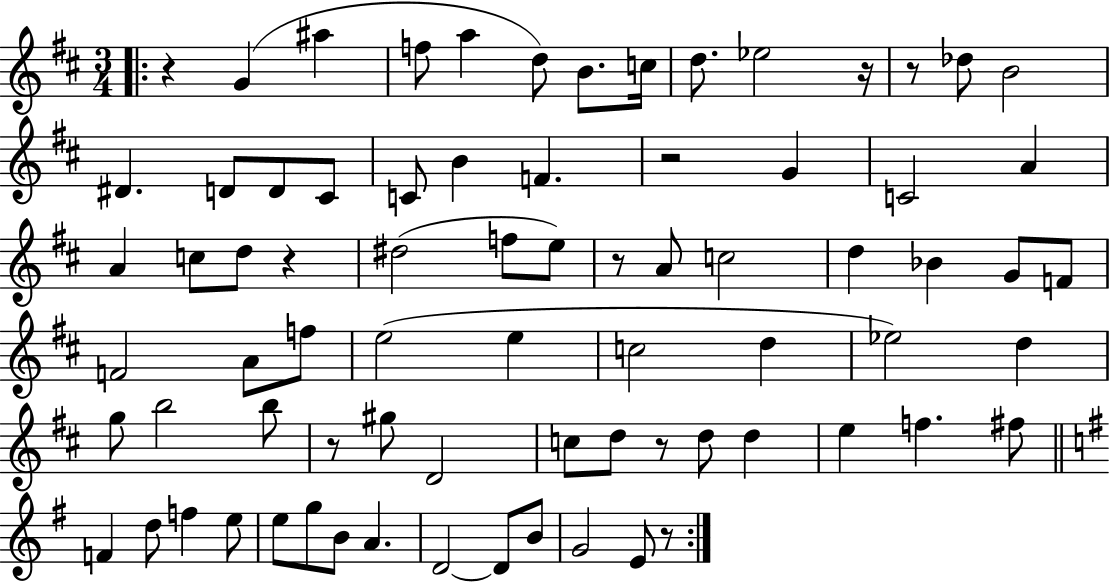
{
  \clef treble
  \numericTimeSignature
  \time 3/4
  \key d \major
  \repeat volta 2 { \bar ".|:" r4 g'4( ais''4 | f''8 a''4 d''8) b'8. c''16 | d''8. ees''2 r16 | r8 des''8 b'2 | \break dis'4. d'8 d'8 cis'8 | c'8 b'4 f'4. | r2 g'4 | c'2 a'4 | \break a'4 c''8 d''8 r4 | dis''2( f''8 e''8) | r8 a'8 c''2 | d''4 bes'4 g'8 f'8 | \break f'2 a'8 f''8 | e''2( e''4 | c''2 d''4 | ees''2) d''4 | \break g''8 b''2 b''8 | r8 gis''8 d'2 | c''8 d''8 r8 d''8 d''4 | e''4 f''4. fis''8 | \break \bar "||" \break \key g \major f'4 d''8 f''4 e''8 | e''8 g''8 b'8 a'4. | d'2~ d'8 b'8 | g'2 e'8 r8 | \break }
}